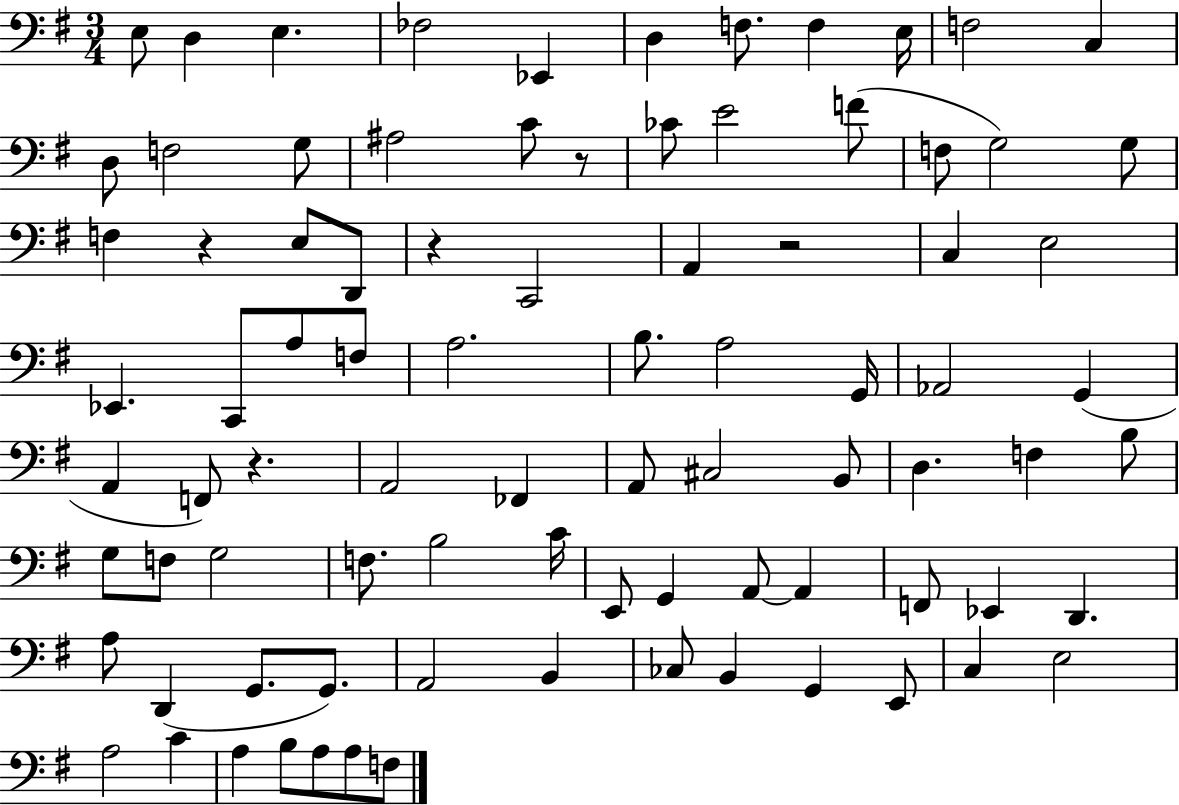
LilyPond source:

{
  \clef bass
  \numericTimeSignature
  \time 3/4
  \key g \major
  e8 d4 e4. | fes2 ees,4 | d4 f8. f4 e16 | f2 c4 | \break d8 f2 g8 | ais2 c'8 r8 | ces'8 e'2 f'8( | f8 g2) g8 | \break f4 r4 e8 d,8 | r4 c,2 | a,4 r2 | c4 e2 | \break ees,4. c,8 a8 f8 | a2. | b8. a2 g,16 | aes,2 g,4( | \break a,4 f,8) r4. | a,2 fes,4 | a,8 cis2 b,8 | d4. f4 b8 | \break g8 f8 g2 | f8. b2 c'16 | e,8 g,4 a,8~ a,4 | f,8 ees,4 d,4. | \break a8 d,4( g,8. g,8.) | a,2 b,4 | ces8 b,4 g,4 e,8 | c4 e2 | \break a2 c'4 | a4 b8 a8 a8 f8 | \bar "|."
}